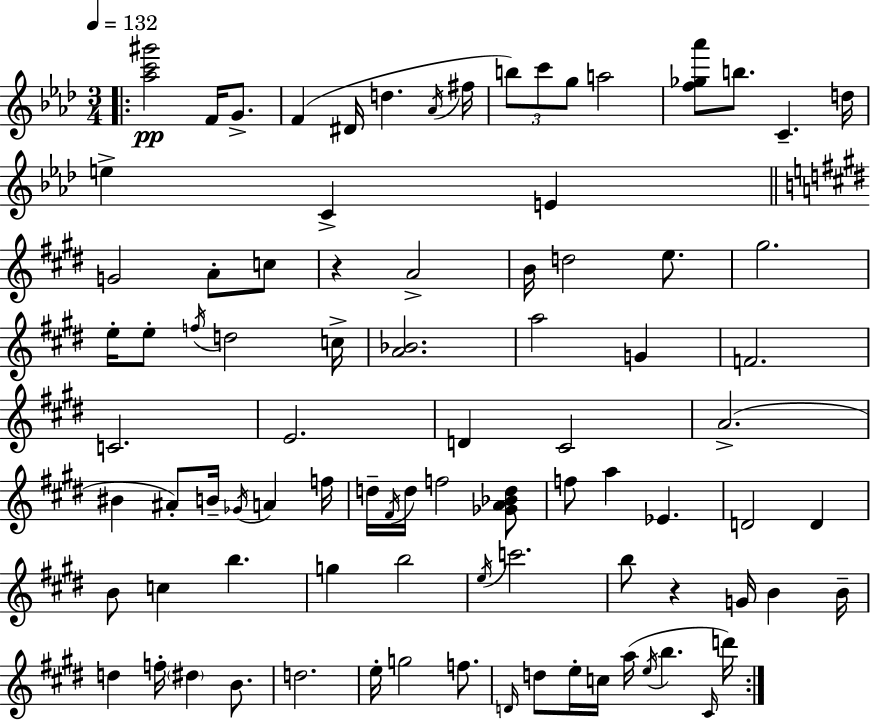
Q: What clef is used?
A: treble